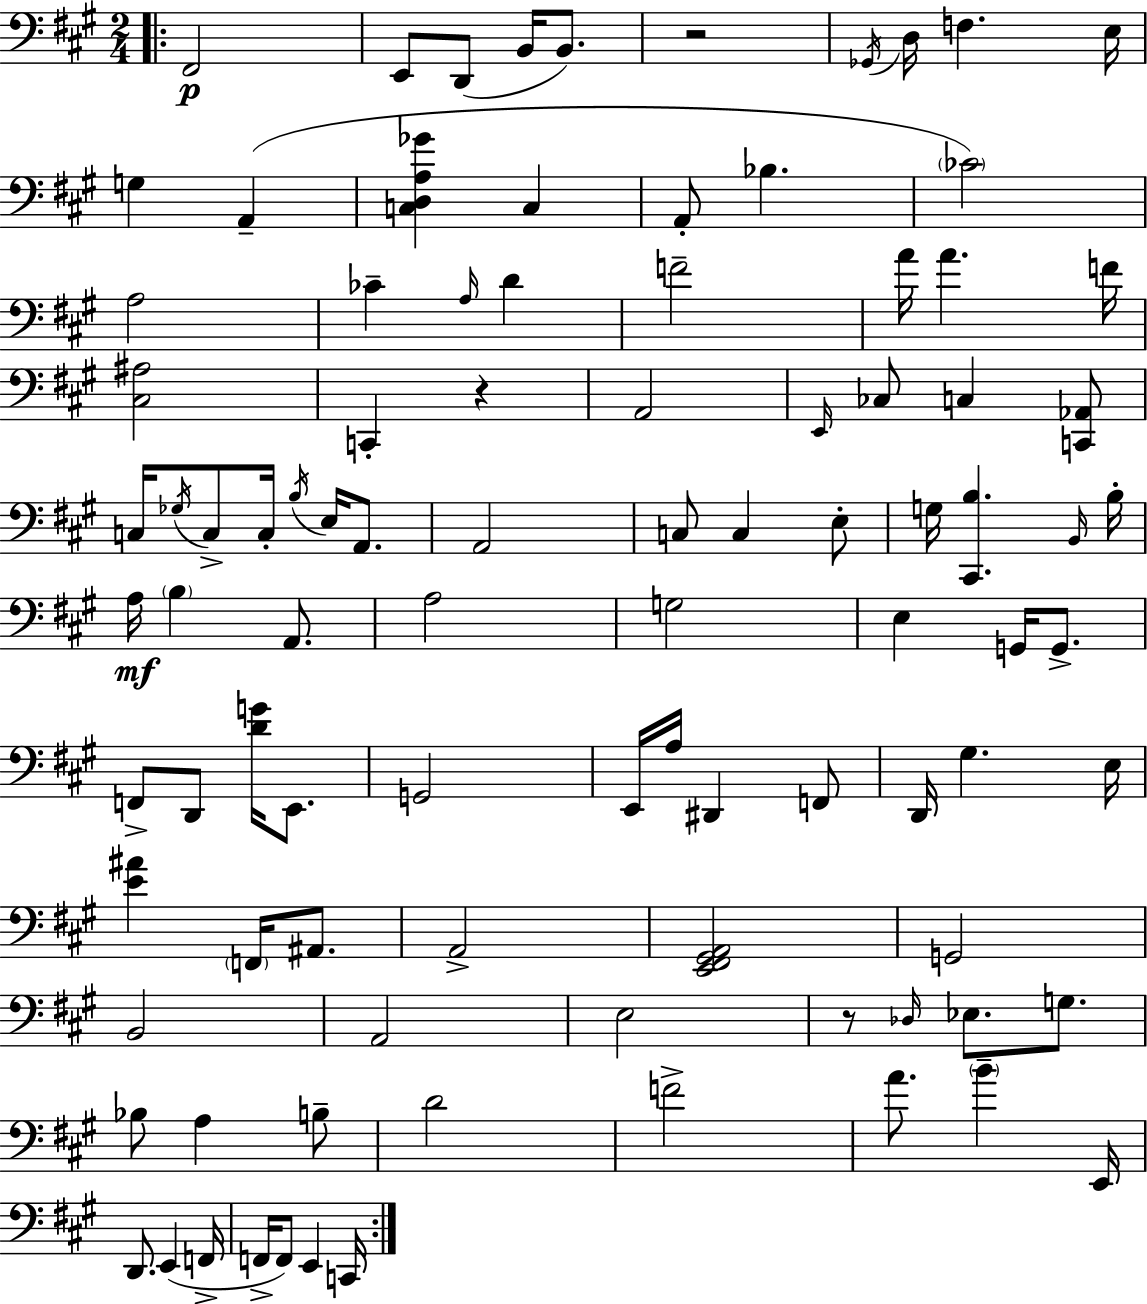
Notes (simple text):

F#2/h E2/e D2/e B2/s B2/e. R/h {Gb2/s} D3/s F3/q. E3/s G3/q A2/q [C3,D3,A3,Gb4]/q C3/q A2/e Bb3/q. Cb4/h A3/h Cb4/q {A3/s} D4/q F4/h A4/s A4/q. F4/s [C#3,A#3]/h C2/q R/q A2/h {E2/s} Cb3/e C3/q [C2,Ab2]/e C3/s {Gb3/s} C3/e C3/s {B3/s} E3/s A2/e. A2/h C3/e C3/q E3/e G3/s [C#2,B3]/q. {B2/s} B3/s A3/s B3/q A2/e. A3/h G3/h E3/q G2/s G2/e. F2/e D2/e [D4,G4]/s E2/e. G2/h E2/s A3/s D#2/q F2/e D2/s G#3/q. E3/s [E4,A#4]/q F2/s A#2/e. A2/h [E2,F#2,G#2,A2]/h G2/h B2/h A2/h E3/h R/e {Db3/s} Eb3/e. G3/e. Bb3/e A3/q B3/e D4/h F4/h A4/e. B4/q E2/s D2/e. E2/q F2/s F2/s F2/e E2/q C2/s